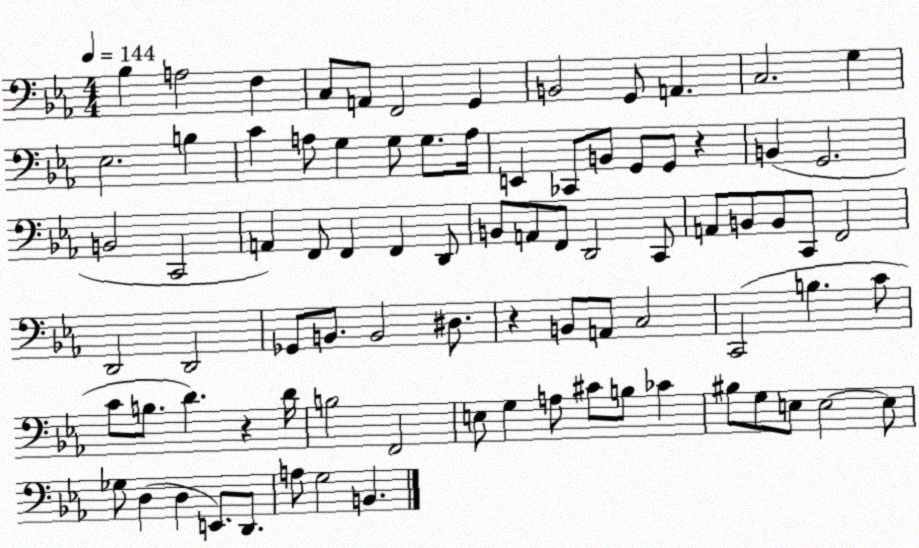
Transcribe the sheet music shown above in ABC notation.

X:1
T:
M:4/4
L:1/8
Q:1/4=144
K:Eb clef=bass
B,2 =A,4 F,2 | C, =A,, F,,4 G,,2 | =B,,4 G,, =A,,3 | C,6 G,2 |
E,6 =B,2 | C2 =A, G,2 G, G,3/2 =A,/2 | =E,,2 _C,, =B,, G,, G,, z2 | (=B,,2 G,,6 |
=B,,4 C,,4 | =A,,2) F,, F,,2 F,,2 D,, | =B,, =A,, F,, D,,4 C,, | =A,, =B,, =B,, C,, F,,4 |
D,,4 D,,4 | _G,, =B,,3/2 =B,,4 ^D,3/2 | z2 =B,, =A,, C,4 | (C,,4 =B,3 C |
C =B,3/2 D3) z2 D/2 | =B,4 F,,4 | =E, G,2 =A, ^C =B, _C2 | ^B, G, =E, =E,4- =E, |
_G, (D,2 D,2 =E,,3/2) D,,3/2 | =A, G,4 =B,,3 |]